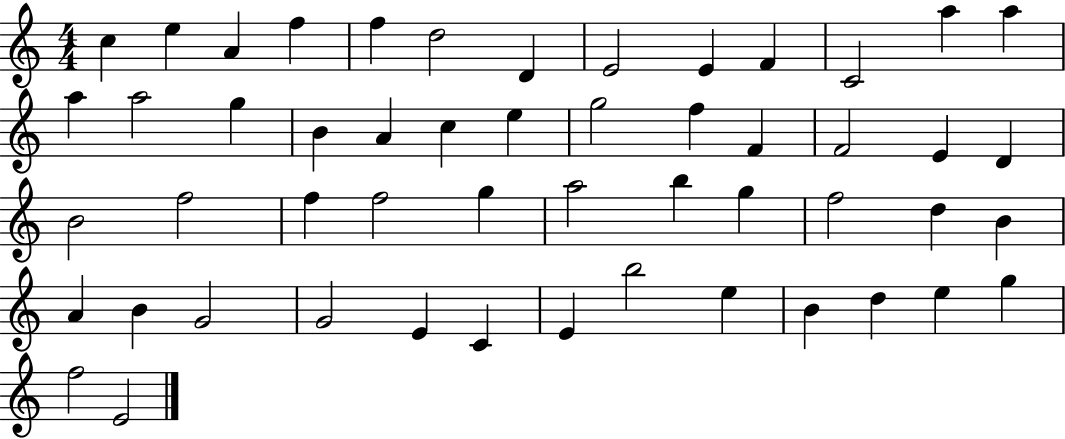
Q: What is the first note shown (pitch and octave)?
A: C5